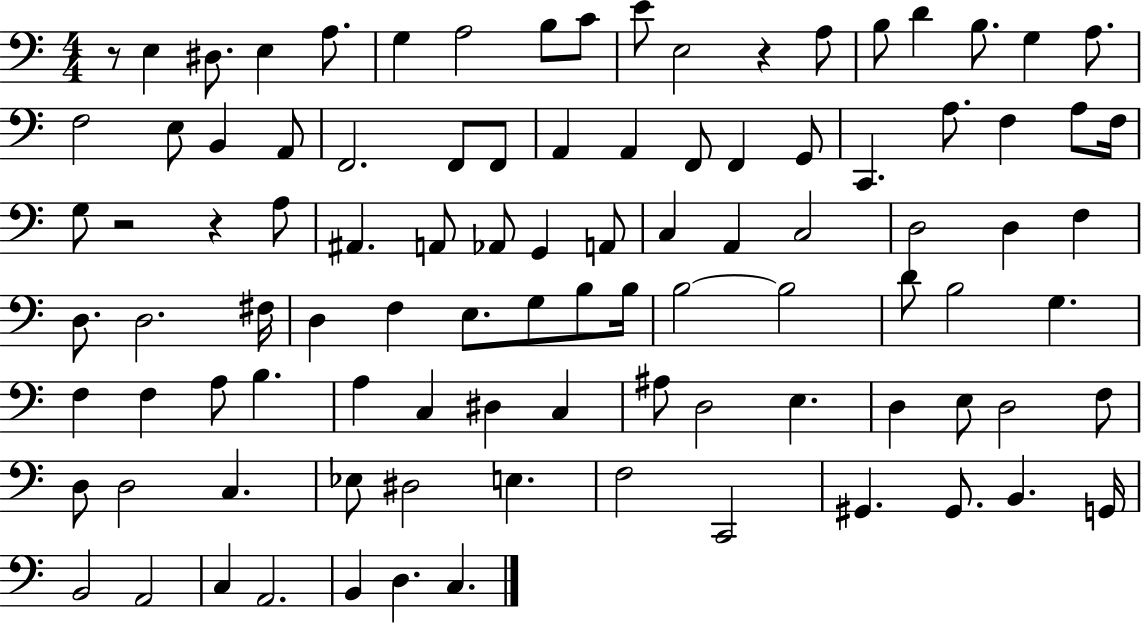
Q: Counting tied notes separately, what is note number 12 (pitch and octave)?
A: B3